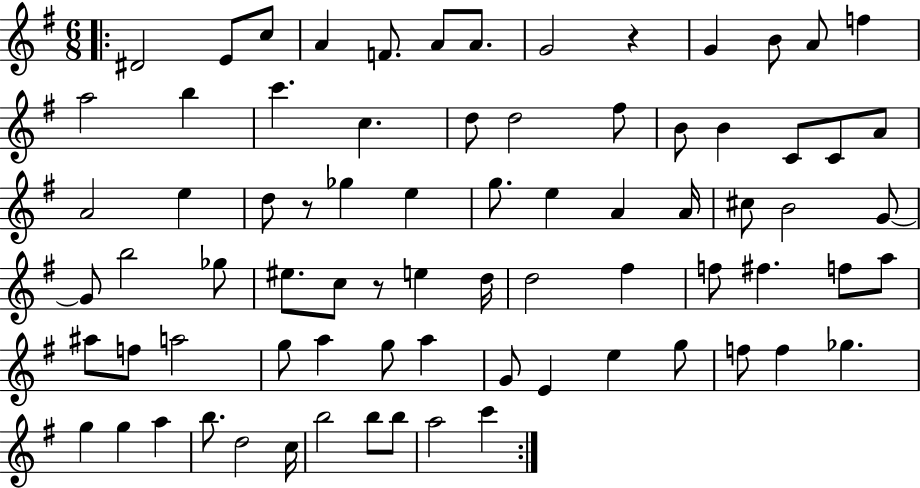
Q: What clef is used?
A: treble